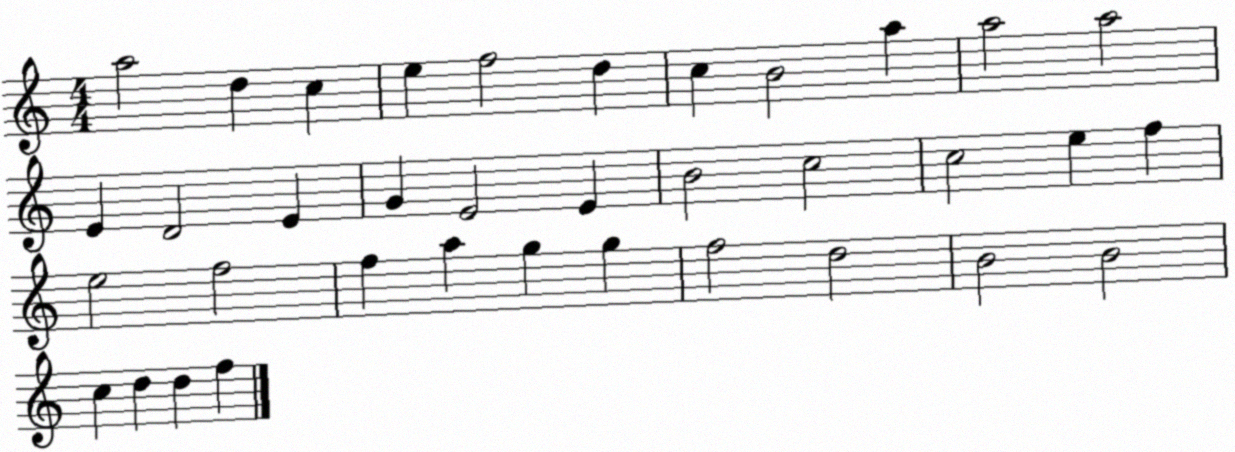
X:1
T:
M:4/4
L:1/8
K:C
a4 d2 c2 | e2 f4 d2 | c2 B4 a2 | a4 a4 |
E2 D4 E2 | G2 E4 E2 | B4 c4 | c4 e2 f2 |
e4 f4 | f2 a2 g2 g2 | f4 d4 | B4 B4 |
c2 d2 d2 f2 |]